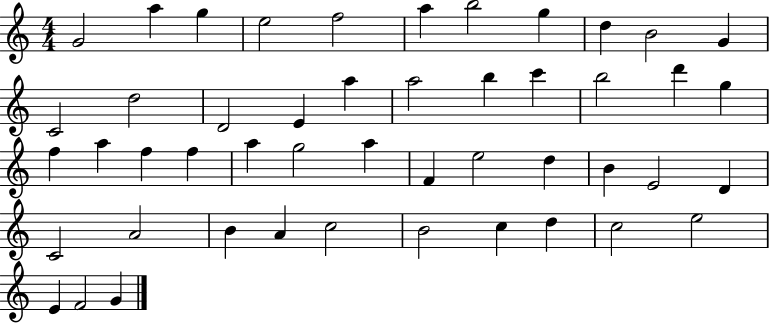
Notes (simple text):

G4/h A5/q G5/q E5/h F5/h A5/q B5/h G5/q D5/q B4/h G4/q C4/h D5/h D4/h E4/q A5/q A5/h B5/q C6/q B5/h D6/q G5/q F5/q A5/q F5/q F5/q A5/q G5/h A5/q F4/q E5/h D5/q B4/q E4/h D4/q C4/h A4/h B4/q A4/q C5/h B4/h C5/q D5/q C5/h E5/h E4/q F4/h G4/q